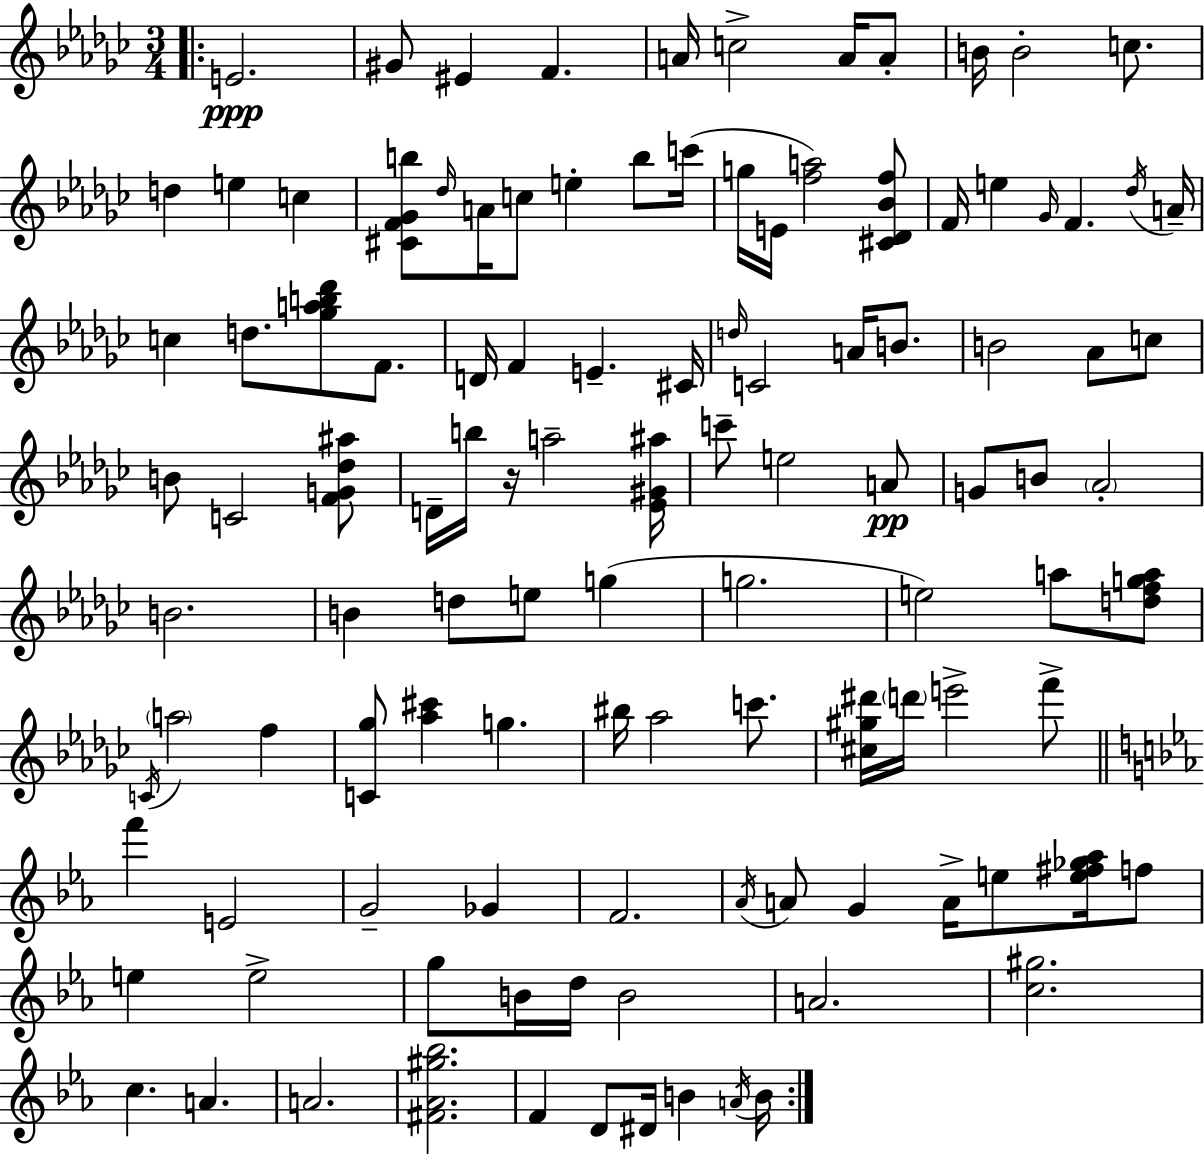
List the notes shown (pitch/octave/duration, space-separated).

E4/h. G#4/e E#4/q F4/q. A4/s C5/h A4/s A4/e B4/s B4/h C5/e. D5/q E5/q C5/q [C#4,F4,Gb4,B5]/e {Db5/s} A4/s C5/e E5/q B5/e C6/s G5/s E4/s [F5,A5]/h [C#4,Db4,Bb4,F5]/e F4/s E5/q {Gb4/s} F4/q. {Db5/s} A4/s C5/q D5/e. [Gb5,A5,B5,Db6]/e F4/e. D4/s F4/q E4/q. C#4/s {D5/s} C4/h A4/s B4/e. B4/h Ab4/e C5/e B4/e C4/h [F4,G4,Db5,A#5]/e D4/s B5/s R/s A5/h [Eb4,G#4,A#5]/s C6/e E5/h A4/e G4/e B4/e Ab4/h B4/h. B4/q D5/e E5/e G5/q G5/h. E5/h A5/e [D5,F5,G5,A5]/e {C4/s} A5/h F5/q [C4,Gb5]/e [Ab5,C#6]/q G5/q. B#5/s Ab5/h C6/e. [C#5,G#5,D#6]/s D6/s E6/h F6/e F6/q E4/h G4/h Gb4/q F4/h. {Ab4/s} A4/e G4/q A4/s E5/e [E5,F#5,Gb5,Ab5]/s F5/e E5/q E5/h G5/e B4/s D5/s B4/h A4/h. [C5,G#5]/h. C5/q. A4/q. A4/h. [F#4,Ab4,G#5,Bb5]/h. F4/q D4/e D#4/s B4/q {A4/s} B4/s